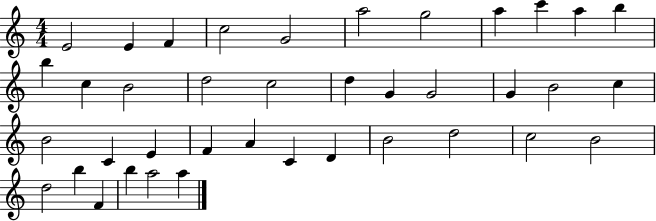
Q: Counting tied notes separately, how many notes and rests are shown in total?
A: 39